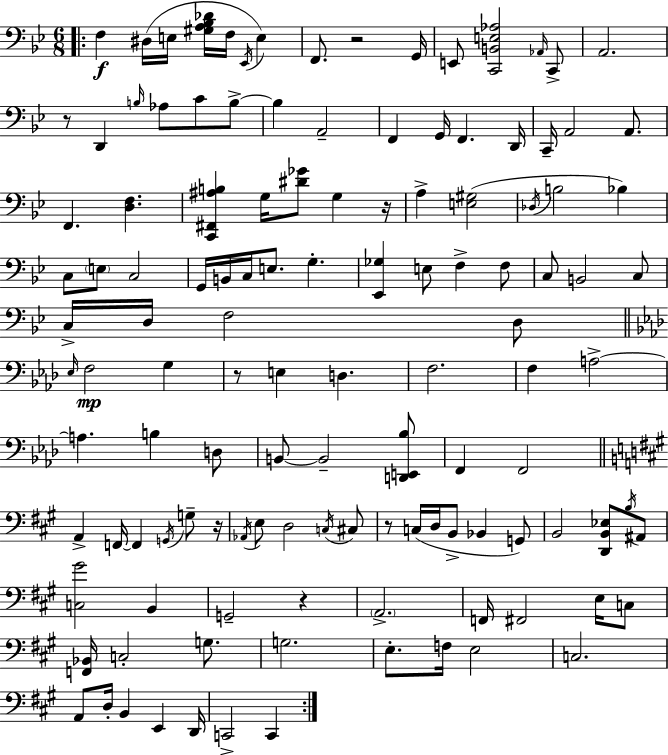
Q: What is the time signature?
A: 6/8